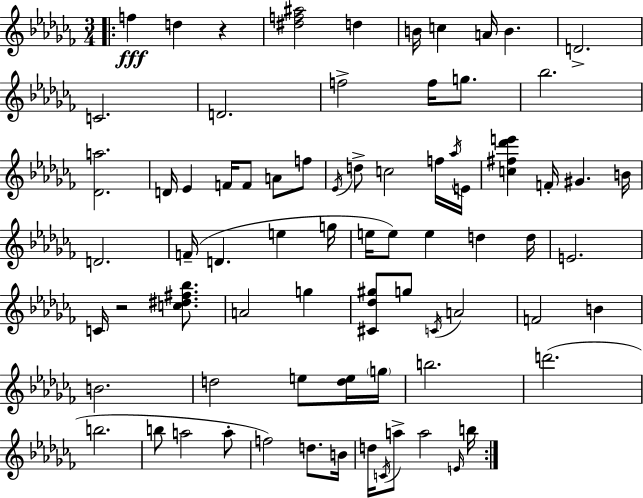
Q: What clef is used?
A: treble